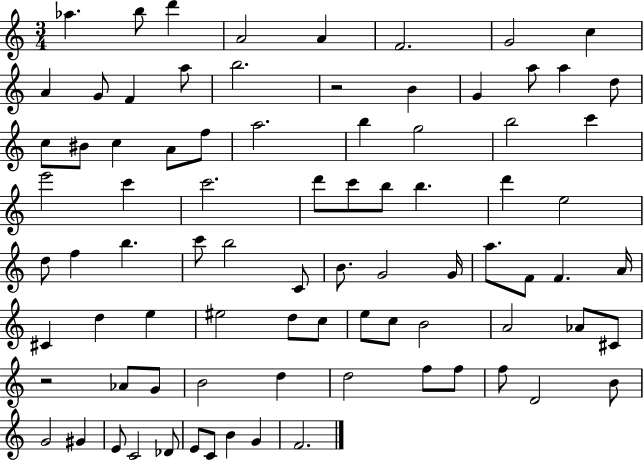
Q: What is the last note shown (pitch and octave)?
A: F4